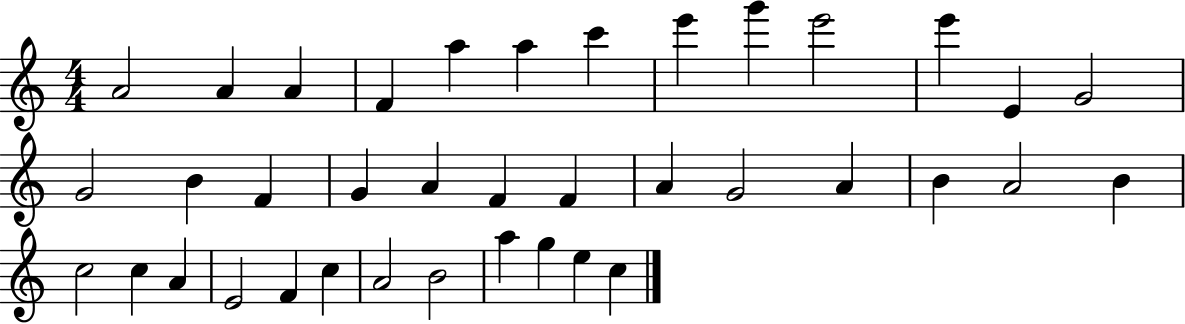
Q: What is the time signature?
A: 4/4